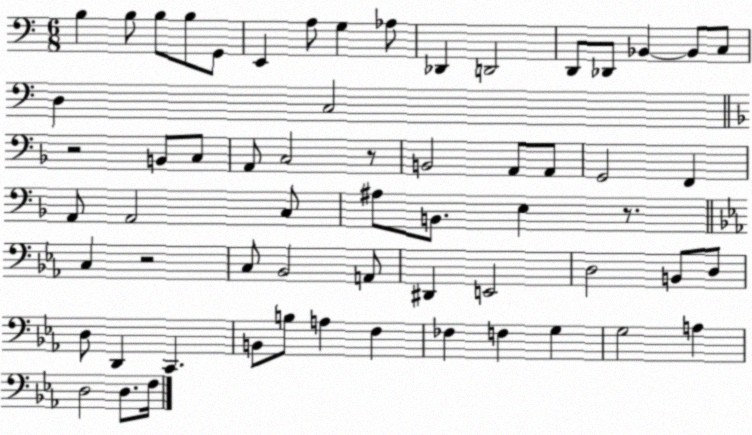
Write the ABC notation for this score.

X:1
T:
M:6/8
L:1/8
K:C clef=bass
B,2 B, B, B, G,, | E,,2 A, G,2 _A, | _D,,2 =D,,4 | D,, _D,, _B,,2- _B,, C, |
D,2 C,4 ||
K:Dm clef=bass
z4 =B,, C, | A,, C,4 z | =B,,4 A,, A,, | G,,4 F,,2 |
A,, A,,4 C, | ^A, =B,,3/2 E,2 z3/2 ||
K:Eb clef=bass
C,2 z4 | C, B,,4 =A,, | ^D,,2 =E,,4 | D,4 =B,, D, |
D, D,,2 C,,3 | =B,, =B, =A,2 F,2 | _F,2 =F,2 G,2 | G,4 =A,2 |
D,4 D,3/2 F,/2 |]